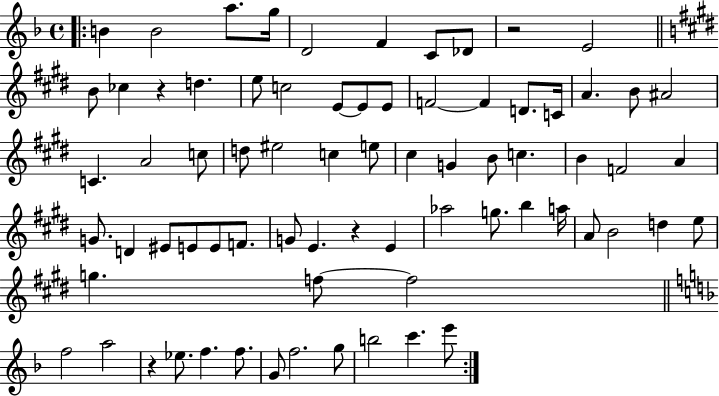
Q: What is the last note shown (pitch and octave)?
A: E6